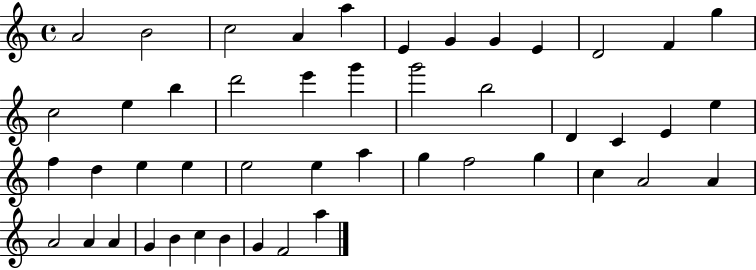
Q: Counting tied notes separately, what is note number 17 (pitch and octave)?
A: E6